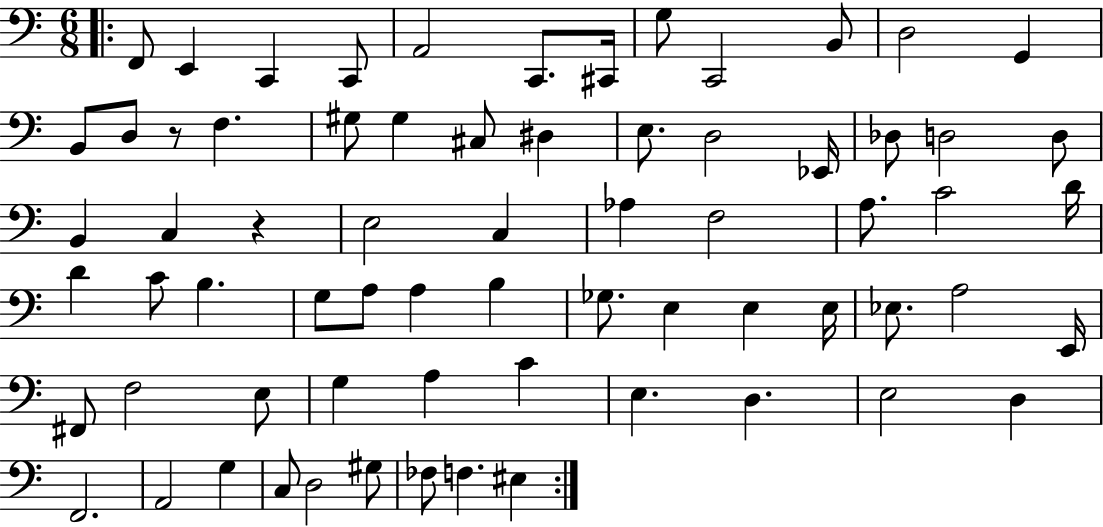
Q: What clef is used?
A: bass